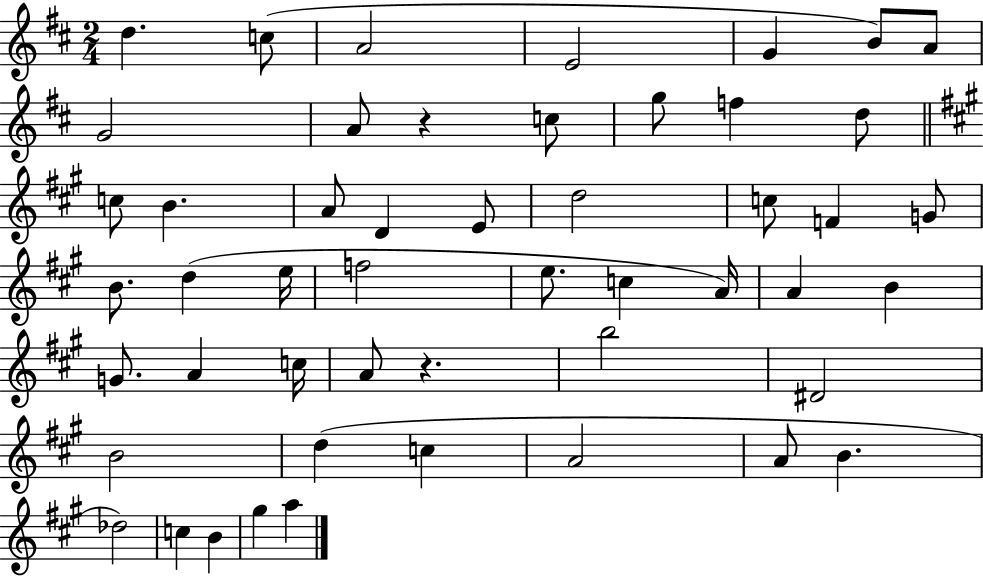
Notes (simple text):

D5/q. C5/e A4/h E4/h G4/q B4/e A4/e G4/h A4/e R/q C5/e G5/e F5/q D5/e C5/e B4/q. A4/e D4/q E4/e D5/h C5/e F4/q G4/e B4/e. D5/q E5/s F5/h E5/e. C5/q A4/s A4/q B4/q G4/e. A4/q C5/s A4/e R/q. B5/h D#4/h B4/h D5/q C5/q A4/h A4/e B4/q. Db5/h C5/q B4/q G#5/q A5/q